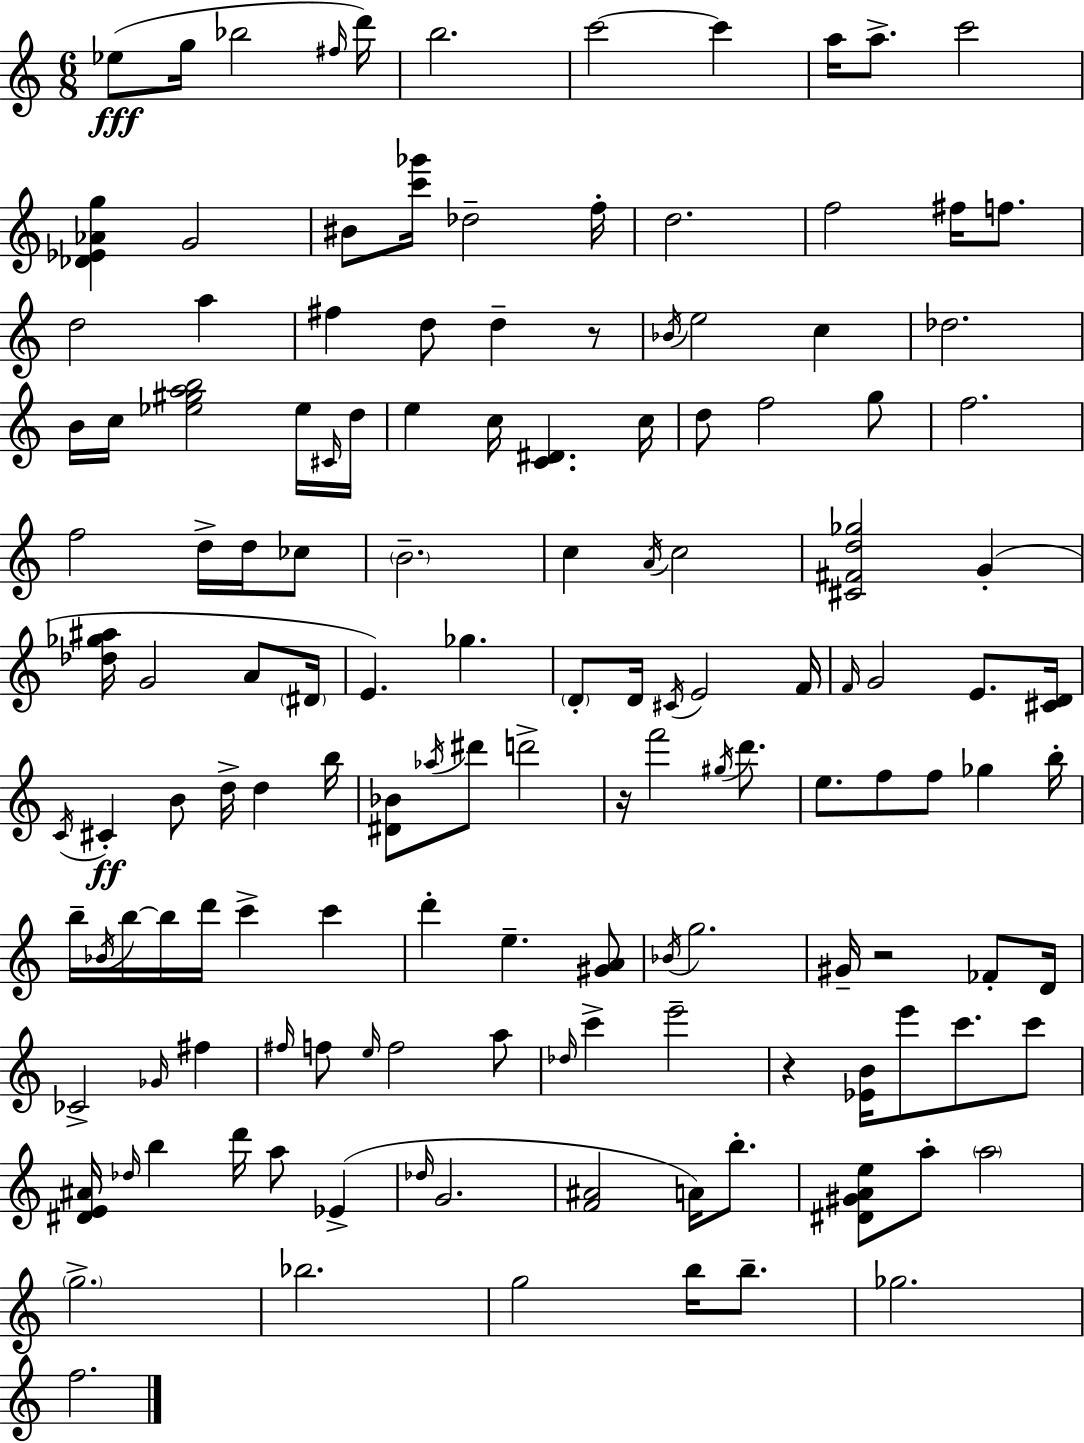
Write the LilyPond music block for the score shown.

{
  \clef treble
  \numericTimeSignature
  \time 6/8
  \key a \minor
  ees''8(\fff g''16 bes''2 \grace { fis''16 } d'''16) | b''2. | c'''2~ c'''4 | a''16 a''8.-> c'''2 | \break <des' ees' aes' g''>4 g'2 | bis'8 <c''' ges'''>16 des''2-- f''16-. | d''2. | f''2 fis''16 f''8. | \break d''2 a''4 | fis''4 d''8 d''4-- r8 | \acciaccatura { bes'16 } e''2 c''4 | des''2. | \break b'16 c''16 <ees'' gis'' a'' b''>2 ees''16 \grace { cis'16 } d''16 | e''4 c''16 <c' dis'>4. c''16 | d''8 f''2 g''8 | f''2. | \break f''2 d''16-> d''16 ces''8 | \parenthesize b'2.-- | c''4 \acciaccatura { a'16 } c''2 | <cis' fis' d'' ges''>2 g'4-.( | \break <des'' ges'' ais''>16 g'2 a'8 \parenthesize dis'16 | e'4.) ges''4. | \parenthesize d'8-. d'16 \acciaccatura { cis'16 } e'2 f'16 | \grace { f'16 } g'2 e'8. <cis' d'>16 | \break \acciaccatura { c'16 } cis'4-.\ff b'8 d''16-> d''4 b''16 | <dis' bes'>8 \acciaccatura { aes''16 } dis'''8 d'''2-> | r16 f'''2 \acciaccatura { gis''16 } d'''8. | e''8. f''8 f''8 ges''4 b''16-. | \break b''16-- \acciaccatura { bes'16 } b''16~ b''16 d'''16 c'''4-> c'''4 | d'''4-. e''4.-- <gis' a'>8 | \acciaccatura { bes'16 } g''2. | gis'16-- r2 fes'8-. d'16 | \break ces'2-> \grace { ges'16 } fis''4 | \grace { fis''16 } f''8 \grace { e''16 } f''2 a''8 | \grace { des''16 } c'''4-> e'''2-- | r4 <ees' b'>16 e'''8 c'''8. c'''8 | \break <dis' e' ais'>16 \grace { des''16 } b''4 d'''16 a''8 ees'4->( | \grace { des''16 } g'2. | <f' ais'>2 a'16) b''8.-. | <dis' gis' a' e''>8 a''8-. \parenthesize a''2 | \break \parenthesize g''2.-> | bes''2. | g''2 b''16 b''8.-- | ges''2. | \break f''2. | \bar "|."
}